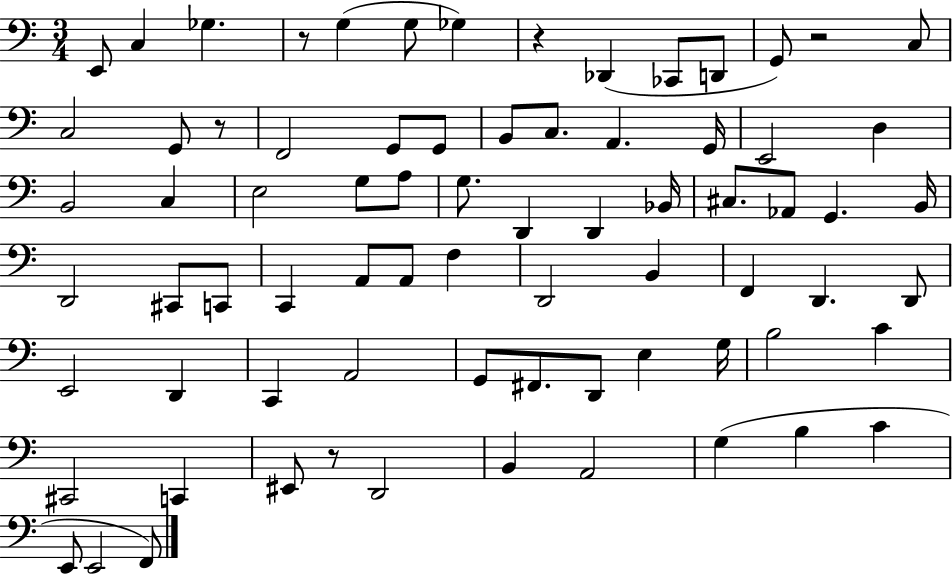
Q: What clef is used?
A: bass